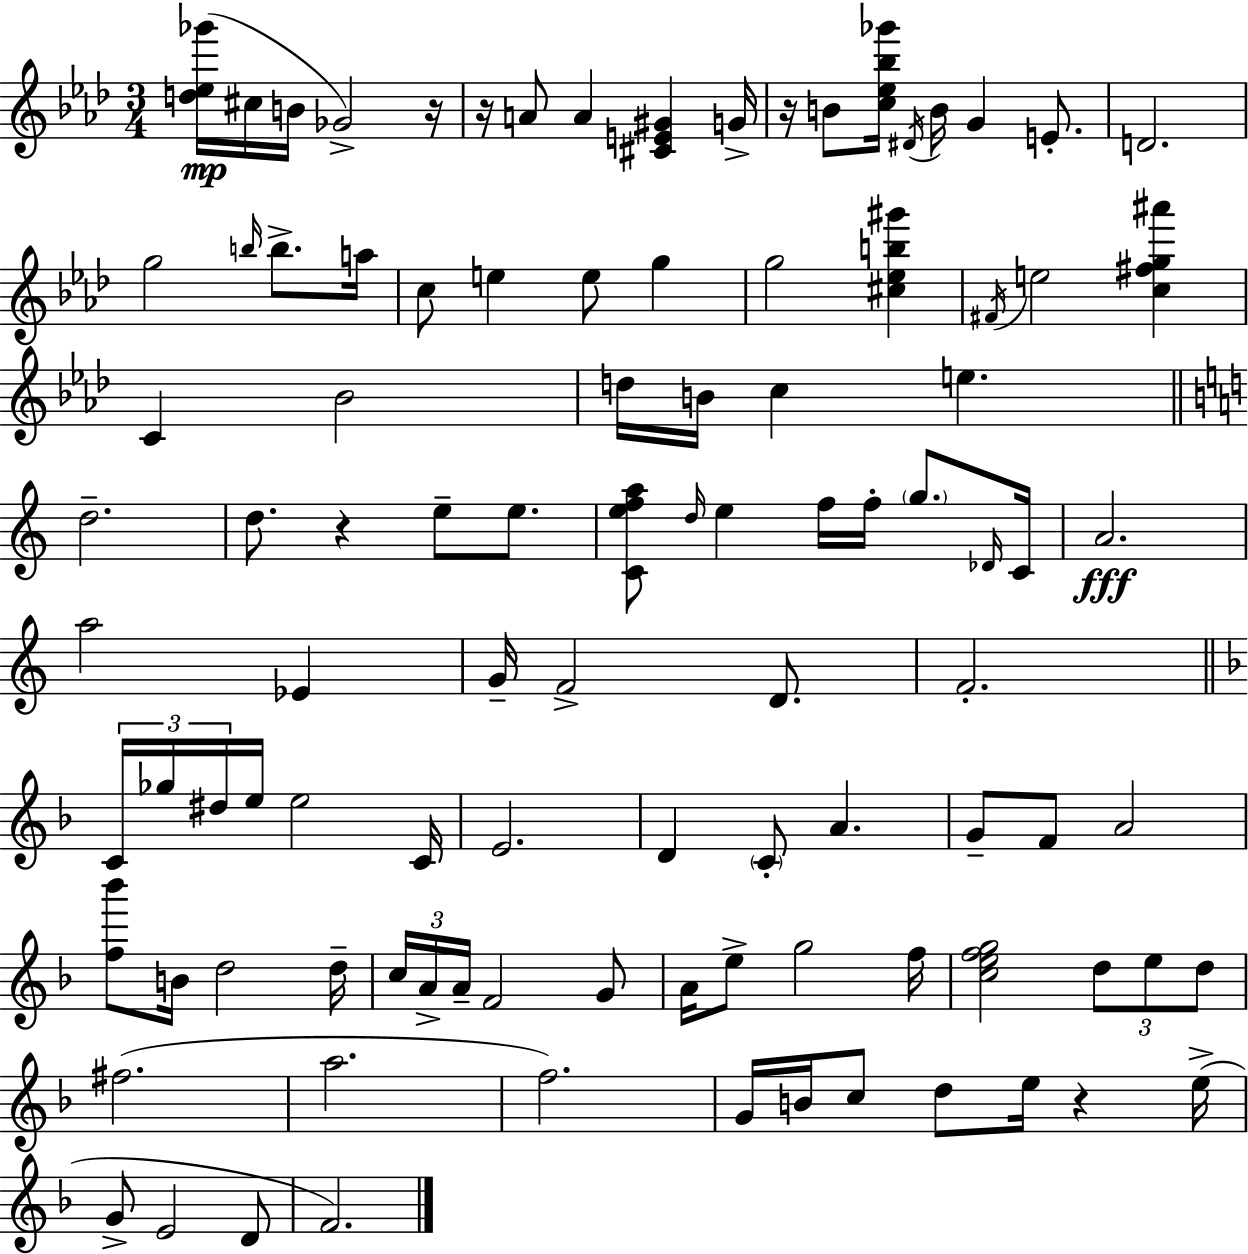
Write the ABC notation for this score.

X:1
T:
M:3/4
L:1/8
K:Fm
(!mp![=de_g']/2 ^c/2 =B/2 !accent!_G4) z/2 | z/2 =A =A2 [^C=E^G]2 !accent!=G/2 | z/2 =B [ce_b_g']/2 {/^D/2} =B/2 =G2 .=E3/2 | =D6 |
g4 {=b/2} !accent!=b3/2 =a/2 | c =e2 =e g2 | g4 [^ce=b^g']2 | {/^F/2} =e4 [c^fg^a']2 |
C2 B4 | =d/2 =B/2 c2 =e3 ||
K:C
!tenuto!d6 | d3/2 z2 !tenuto!e e3/2 | [Cefa] {d/2} e2 f/2 .f/2 g3/2 {_D/2} C/2 | !fff!A6 |
a4 _E2 | !tenuto!G/2 !accent!F4 D3/2 | .F6 ||
K:Dm
(3C/2 _g/2 ^d/2 e/2 e4 C/2 | E6 | D2 .C A3 | !tenuto!G F A4 |
[fb'] =B/2 d4 !tenuto!d/2 | (3c/2 !accent!A/2 !tenuto!A/2 F4 G | A/2 !accent!e g4 f/2 | [cefg]4 (3d e d |
(^f6 | a6 | f6) | G/2 =B/2 c d e/2 z2 (!accent!e/2 |
!accent!G E4 D | F6) |]